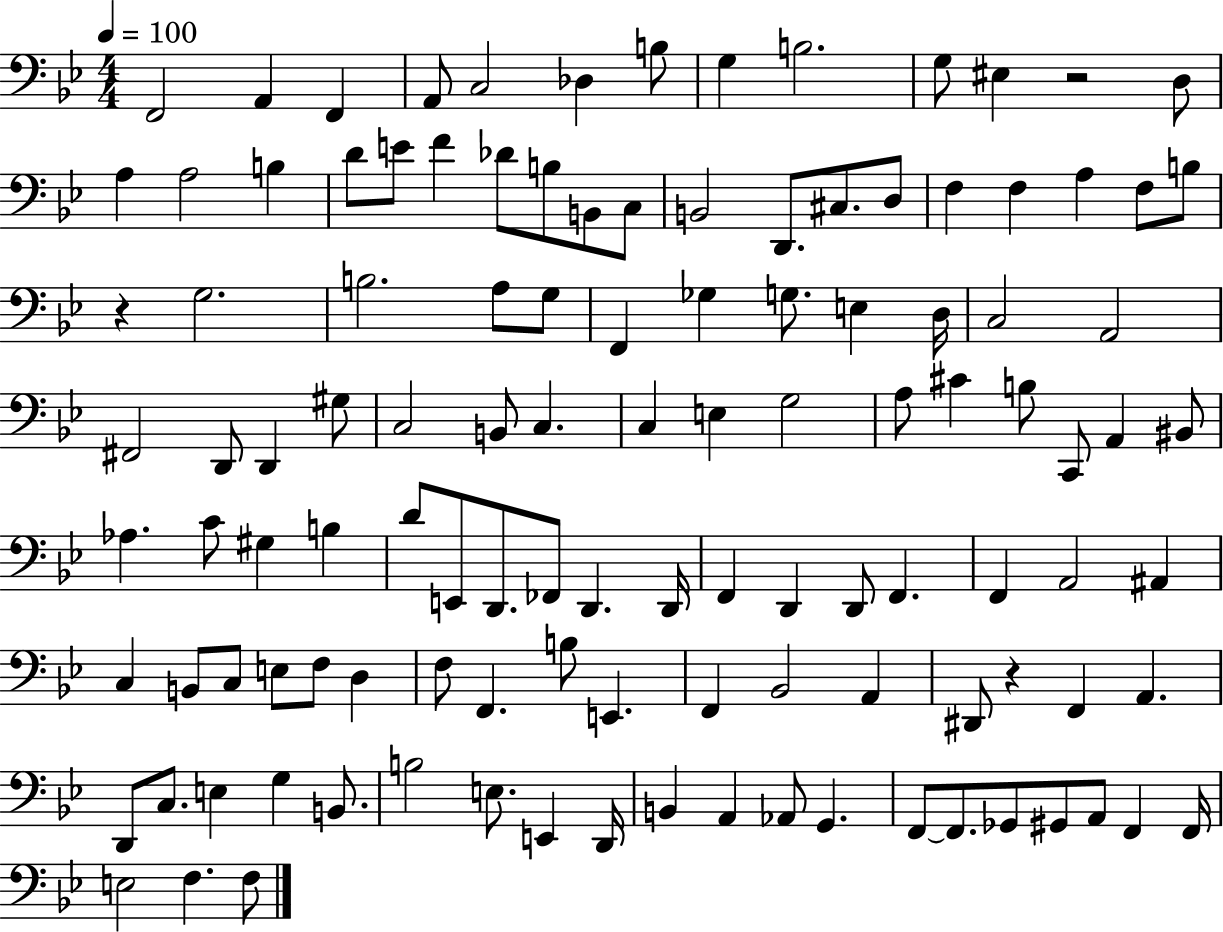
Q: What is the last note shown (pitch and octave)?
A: F3